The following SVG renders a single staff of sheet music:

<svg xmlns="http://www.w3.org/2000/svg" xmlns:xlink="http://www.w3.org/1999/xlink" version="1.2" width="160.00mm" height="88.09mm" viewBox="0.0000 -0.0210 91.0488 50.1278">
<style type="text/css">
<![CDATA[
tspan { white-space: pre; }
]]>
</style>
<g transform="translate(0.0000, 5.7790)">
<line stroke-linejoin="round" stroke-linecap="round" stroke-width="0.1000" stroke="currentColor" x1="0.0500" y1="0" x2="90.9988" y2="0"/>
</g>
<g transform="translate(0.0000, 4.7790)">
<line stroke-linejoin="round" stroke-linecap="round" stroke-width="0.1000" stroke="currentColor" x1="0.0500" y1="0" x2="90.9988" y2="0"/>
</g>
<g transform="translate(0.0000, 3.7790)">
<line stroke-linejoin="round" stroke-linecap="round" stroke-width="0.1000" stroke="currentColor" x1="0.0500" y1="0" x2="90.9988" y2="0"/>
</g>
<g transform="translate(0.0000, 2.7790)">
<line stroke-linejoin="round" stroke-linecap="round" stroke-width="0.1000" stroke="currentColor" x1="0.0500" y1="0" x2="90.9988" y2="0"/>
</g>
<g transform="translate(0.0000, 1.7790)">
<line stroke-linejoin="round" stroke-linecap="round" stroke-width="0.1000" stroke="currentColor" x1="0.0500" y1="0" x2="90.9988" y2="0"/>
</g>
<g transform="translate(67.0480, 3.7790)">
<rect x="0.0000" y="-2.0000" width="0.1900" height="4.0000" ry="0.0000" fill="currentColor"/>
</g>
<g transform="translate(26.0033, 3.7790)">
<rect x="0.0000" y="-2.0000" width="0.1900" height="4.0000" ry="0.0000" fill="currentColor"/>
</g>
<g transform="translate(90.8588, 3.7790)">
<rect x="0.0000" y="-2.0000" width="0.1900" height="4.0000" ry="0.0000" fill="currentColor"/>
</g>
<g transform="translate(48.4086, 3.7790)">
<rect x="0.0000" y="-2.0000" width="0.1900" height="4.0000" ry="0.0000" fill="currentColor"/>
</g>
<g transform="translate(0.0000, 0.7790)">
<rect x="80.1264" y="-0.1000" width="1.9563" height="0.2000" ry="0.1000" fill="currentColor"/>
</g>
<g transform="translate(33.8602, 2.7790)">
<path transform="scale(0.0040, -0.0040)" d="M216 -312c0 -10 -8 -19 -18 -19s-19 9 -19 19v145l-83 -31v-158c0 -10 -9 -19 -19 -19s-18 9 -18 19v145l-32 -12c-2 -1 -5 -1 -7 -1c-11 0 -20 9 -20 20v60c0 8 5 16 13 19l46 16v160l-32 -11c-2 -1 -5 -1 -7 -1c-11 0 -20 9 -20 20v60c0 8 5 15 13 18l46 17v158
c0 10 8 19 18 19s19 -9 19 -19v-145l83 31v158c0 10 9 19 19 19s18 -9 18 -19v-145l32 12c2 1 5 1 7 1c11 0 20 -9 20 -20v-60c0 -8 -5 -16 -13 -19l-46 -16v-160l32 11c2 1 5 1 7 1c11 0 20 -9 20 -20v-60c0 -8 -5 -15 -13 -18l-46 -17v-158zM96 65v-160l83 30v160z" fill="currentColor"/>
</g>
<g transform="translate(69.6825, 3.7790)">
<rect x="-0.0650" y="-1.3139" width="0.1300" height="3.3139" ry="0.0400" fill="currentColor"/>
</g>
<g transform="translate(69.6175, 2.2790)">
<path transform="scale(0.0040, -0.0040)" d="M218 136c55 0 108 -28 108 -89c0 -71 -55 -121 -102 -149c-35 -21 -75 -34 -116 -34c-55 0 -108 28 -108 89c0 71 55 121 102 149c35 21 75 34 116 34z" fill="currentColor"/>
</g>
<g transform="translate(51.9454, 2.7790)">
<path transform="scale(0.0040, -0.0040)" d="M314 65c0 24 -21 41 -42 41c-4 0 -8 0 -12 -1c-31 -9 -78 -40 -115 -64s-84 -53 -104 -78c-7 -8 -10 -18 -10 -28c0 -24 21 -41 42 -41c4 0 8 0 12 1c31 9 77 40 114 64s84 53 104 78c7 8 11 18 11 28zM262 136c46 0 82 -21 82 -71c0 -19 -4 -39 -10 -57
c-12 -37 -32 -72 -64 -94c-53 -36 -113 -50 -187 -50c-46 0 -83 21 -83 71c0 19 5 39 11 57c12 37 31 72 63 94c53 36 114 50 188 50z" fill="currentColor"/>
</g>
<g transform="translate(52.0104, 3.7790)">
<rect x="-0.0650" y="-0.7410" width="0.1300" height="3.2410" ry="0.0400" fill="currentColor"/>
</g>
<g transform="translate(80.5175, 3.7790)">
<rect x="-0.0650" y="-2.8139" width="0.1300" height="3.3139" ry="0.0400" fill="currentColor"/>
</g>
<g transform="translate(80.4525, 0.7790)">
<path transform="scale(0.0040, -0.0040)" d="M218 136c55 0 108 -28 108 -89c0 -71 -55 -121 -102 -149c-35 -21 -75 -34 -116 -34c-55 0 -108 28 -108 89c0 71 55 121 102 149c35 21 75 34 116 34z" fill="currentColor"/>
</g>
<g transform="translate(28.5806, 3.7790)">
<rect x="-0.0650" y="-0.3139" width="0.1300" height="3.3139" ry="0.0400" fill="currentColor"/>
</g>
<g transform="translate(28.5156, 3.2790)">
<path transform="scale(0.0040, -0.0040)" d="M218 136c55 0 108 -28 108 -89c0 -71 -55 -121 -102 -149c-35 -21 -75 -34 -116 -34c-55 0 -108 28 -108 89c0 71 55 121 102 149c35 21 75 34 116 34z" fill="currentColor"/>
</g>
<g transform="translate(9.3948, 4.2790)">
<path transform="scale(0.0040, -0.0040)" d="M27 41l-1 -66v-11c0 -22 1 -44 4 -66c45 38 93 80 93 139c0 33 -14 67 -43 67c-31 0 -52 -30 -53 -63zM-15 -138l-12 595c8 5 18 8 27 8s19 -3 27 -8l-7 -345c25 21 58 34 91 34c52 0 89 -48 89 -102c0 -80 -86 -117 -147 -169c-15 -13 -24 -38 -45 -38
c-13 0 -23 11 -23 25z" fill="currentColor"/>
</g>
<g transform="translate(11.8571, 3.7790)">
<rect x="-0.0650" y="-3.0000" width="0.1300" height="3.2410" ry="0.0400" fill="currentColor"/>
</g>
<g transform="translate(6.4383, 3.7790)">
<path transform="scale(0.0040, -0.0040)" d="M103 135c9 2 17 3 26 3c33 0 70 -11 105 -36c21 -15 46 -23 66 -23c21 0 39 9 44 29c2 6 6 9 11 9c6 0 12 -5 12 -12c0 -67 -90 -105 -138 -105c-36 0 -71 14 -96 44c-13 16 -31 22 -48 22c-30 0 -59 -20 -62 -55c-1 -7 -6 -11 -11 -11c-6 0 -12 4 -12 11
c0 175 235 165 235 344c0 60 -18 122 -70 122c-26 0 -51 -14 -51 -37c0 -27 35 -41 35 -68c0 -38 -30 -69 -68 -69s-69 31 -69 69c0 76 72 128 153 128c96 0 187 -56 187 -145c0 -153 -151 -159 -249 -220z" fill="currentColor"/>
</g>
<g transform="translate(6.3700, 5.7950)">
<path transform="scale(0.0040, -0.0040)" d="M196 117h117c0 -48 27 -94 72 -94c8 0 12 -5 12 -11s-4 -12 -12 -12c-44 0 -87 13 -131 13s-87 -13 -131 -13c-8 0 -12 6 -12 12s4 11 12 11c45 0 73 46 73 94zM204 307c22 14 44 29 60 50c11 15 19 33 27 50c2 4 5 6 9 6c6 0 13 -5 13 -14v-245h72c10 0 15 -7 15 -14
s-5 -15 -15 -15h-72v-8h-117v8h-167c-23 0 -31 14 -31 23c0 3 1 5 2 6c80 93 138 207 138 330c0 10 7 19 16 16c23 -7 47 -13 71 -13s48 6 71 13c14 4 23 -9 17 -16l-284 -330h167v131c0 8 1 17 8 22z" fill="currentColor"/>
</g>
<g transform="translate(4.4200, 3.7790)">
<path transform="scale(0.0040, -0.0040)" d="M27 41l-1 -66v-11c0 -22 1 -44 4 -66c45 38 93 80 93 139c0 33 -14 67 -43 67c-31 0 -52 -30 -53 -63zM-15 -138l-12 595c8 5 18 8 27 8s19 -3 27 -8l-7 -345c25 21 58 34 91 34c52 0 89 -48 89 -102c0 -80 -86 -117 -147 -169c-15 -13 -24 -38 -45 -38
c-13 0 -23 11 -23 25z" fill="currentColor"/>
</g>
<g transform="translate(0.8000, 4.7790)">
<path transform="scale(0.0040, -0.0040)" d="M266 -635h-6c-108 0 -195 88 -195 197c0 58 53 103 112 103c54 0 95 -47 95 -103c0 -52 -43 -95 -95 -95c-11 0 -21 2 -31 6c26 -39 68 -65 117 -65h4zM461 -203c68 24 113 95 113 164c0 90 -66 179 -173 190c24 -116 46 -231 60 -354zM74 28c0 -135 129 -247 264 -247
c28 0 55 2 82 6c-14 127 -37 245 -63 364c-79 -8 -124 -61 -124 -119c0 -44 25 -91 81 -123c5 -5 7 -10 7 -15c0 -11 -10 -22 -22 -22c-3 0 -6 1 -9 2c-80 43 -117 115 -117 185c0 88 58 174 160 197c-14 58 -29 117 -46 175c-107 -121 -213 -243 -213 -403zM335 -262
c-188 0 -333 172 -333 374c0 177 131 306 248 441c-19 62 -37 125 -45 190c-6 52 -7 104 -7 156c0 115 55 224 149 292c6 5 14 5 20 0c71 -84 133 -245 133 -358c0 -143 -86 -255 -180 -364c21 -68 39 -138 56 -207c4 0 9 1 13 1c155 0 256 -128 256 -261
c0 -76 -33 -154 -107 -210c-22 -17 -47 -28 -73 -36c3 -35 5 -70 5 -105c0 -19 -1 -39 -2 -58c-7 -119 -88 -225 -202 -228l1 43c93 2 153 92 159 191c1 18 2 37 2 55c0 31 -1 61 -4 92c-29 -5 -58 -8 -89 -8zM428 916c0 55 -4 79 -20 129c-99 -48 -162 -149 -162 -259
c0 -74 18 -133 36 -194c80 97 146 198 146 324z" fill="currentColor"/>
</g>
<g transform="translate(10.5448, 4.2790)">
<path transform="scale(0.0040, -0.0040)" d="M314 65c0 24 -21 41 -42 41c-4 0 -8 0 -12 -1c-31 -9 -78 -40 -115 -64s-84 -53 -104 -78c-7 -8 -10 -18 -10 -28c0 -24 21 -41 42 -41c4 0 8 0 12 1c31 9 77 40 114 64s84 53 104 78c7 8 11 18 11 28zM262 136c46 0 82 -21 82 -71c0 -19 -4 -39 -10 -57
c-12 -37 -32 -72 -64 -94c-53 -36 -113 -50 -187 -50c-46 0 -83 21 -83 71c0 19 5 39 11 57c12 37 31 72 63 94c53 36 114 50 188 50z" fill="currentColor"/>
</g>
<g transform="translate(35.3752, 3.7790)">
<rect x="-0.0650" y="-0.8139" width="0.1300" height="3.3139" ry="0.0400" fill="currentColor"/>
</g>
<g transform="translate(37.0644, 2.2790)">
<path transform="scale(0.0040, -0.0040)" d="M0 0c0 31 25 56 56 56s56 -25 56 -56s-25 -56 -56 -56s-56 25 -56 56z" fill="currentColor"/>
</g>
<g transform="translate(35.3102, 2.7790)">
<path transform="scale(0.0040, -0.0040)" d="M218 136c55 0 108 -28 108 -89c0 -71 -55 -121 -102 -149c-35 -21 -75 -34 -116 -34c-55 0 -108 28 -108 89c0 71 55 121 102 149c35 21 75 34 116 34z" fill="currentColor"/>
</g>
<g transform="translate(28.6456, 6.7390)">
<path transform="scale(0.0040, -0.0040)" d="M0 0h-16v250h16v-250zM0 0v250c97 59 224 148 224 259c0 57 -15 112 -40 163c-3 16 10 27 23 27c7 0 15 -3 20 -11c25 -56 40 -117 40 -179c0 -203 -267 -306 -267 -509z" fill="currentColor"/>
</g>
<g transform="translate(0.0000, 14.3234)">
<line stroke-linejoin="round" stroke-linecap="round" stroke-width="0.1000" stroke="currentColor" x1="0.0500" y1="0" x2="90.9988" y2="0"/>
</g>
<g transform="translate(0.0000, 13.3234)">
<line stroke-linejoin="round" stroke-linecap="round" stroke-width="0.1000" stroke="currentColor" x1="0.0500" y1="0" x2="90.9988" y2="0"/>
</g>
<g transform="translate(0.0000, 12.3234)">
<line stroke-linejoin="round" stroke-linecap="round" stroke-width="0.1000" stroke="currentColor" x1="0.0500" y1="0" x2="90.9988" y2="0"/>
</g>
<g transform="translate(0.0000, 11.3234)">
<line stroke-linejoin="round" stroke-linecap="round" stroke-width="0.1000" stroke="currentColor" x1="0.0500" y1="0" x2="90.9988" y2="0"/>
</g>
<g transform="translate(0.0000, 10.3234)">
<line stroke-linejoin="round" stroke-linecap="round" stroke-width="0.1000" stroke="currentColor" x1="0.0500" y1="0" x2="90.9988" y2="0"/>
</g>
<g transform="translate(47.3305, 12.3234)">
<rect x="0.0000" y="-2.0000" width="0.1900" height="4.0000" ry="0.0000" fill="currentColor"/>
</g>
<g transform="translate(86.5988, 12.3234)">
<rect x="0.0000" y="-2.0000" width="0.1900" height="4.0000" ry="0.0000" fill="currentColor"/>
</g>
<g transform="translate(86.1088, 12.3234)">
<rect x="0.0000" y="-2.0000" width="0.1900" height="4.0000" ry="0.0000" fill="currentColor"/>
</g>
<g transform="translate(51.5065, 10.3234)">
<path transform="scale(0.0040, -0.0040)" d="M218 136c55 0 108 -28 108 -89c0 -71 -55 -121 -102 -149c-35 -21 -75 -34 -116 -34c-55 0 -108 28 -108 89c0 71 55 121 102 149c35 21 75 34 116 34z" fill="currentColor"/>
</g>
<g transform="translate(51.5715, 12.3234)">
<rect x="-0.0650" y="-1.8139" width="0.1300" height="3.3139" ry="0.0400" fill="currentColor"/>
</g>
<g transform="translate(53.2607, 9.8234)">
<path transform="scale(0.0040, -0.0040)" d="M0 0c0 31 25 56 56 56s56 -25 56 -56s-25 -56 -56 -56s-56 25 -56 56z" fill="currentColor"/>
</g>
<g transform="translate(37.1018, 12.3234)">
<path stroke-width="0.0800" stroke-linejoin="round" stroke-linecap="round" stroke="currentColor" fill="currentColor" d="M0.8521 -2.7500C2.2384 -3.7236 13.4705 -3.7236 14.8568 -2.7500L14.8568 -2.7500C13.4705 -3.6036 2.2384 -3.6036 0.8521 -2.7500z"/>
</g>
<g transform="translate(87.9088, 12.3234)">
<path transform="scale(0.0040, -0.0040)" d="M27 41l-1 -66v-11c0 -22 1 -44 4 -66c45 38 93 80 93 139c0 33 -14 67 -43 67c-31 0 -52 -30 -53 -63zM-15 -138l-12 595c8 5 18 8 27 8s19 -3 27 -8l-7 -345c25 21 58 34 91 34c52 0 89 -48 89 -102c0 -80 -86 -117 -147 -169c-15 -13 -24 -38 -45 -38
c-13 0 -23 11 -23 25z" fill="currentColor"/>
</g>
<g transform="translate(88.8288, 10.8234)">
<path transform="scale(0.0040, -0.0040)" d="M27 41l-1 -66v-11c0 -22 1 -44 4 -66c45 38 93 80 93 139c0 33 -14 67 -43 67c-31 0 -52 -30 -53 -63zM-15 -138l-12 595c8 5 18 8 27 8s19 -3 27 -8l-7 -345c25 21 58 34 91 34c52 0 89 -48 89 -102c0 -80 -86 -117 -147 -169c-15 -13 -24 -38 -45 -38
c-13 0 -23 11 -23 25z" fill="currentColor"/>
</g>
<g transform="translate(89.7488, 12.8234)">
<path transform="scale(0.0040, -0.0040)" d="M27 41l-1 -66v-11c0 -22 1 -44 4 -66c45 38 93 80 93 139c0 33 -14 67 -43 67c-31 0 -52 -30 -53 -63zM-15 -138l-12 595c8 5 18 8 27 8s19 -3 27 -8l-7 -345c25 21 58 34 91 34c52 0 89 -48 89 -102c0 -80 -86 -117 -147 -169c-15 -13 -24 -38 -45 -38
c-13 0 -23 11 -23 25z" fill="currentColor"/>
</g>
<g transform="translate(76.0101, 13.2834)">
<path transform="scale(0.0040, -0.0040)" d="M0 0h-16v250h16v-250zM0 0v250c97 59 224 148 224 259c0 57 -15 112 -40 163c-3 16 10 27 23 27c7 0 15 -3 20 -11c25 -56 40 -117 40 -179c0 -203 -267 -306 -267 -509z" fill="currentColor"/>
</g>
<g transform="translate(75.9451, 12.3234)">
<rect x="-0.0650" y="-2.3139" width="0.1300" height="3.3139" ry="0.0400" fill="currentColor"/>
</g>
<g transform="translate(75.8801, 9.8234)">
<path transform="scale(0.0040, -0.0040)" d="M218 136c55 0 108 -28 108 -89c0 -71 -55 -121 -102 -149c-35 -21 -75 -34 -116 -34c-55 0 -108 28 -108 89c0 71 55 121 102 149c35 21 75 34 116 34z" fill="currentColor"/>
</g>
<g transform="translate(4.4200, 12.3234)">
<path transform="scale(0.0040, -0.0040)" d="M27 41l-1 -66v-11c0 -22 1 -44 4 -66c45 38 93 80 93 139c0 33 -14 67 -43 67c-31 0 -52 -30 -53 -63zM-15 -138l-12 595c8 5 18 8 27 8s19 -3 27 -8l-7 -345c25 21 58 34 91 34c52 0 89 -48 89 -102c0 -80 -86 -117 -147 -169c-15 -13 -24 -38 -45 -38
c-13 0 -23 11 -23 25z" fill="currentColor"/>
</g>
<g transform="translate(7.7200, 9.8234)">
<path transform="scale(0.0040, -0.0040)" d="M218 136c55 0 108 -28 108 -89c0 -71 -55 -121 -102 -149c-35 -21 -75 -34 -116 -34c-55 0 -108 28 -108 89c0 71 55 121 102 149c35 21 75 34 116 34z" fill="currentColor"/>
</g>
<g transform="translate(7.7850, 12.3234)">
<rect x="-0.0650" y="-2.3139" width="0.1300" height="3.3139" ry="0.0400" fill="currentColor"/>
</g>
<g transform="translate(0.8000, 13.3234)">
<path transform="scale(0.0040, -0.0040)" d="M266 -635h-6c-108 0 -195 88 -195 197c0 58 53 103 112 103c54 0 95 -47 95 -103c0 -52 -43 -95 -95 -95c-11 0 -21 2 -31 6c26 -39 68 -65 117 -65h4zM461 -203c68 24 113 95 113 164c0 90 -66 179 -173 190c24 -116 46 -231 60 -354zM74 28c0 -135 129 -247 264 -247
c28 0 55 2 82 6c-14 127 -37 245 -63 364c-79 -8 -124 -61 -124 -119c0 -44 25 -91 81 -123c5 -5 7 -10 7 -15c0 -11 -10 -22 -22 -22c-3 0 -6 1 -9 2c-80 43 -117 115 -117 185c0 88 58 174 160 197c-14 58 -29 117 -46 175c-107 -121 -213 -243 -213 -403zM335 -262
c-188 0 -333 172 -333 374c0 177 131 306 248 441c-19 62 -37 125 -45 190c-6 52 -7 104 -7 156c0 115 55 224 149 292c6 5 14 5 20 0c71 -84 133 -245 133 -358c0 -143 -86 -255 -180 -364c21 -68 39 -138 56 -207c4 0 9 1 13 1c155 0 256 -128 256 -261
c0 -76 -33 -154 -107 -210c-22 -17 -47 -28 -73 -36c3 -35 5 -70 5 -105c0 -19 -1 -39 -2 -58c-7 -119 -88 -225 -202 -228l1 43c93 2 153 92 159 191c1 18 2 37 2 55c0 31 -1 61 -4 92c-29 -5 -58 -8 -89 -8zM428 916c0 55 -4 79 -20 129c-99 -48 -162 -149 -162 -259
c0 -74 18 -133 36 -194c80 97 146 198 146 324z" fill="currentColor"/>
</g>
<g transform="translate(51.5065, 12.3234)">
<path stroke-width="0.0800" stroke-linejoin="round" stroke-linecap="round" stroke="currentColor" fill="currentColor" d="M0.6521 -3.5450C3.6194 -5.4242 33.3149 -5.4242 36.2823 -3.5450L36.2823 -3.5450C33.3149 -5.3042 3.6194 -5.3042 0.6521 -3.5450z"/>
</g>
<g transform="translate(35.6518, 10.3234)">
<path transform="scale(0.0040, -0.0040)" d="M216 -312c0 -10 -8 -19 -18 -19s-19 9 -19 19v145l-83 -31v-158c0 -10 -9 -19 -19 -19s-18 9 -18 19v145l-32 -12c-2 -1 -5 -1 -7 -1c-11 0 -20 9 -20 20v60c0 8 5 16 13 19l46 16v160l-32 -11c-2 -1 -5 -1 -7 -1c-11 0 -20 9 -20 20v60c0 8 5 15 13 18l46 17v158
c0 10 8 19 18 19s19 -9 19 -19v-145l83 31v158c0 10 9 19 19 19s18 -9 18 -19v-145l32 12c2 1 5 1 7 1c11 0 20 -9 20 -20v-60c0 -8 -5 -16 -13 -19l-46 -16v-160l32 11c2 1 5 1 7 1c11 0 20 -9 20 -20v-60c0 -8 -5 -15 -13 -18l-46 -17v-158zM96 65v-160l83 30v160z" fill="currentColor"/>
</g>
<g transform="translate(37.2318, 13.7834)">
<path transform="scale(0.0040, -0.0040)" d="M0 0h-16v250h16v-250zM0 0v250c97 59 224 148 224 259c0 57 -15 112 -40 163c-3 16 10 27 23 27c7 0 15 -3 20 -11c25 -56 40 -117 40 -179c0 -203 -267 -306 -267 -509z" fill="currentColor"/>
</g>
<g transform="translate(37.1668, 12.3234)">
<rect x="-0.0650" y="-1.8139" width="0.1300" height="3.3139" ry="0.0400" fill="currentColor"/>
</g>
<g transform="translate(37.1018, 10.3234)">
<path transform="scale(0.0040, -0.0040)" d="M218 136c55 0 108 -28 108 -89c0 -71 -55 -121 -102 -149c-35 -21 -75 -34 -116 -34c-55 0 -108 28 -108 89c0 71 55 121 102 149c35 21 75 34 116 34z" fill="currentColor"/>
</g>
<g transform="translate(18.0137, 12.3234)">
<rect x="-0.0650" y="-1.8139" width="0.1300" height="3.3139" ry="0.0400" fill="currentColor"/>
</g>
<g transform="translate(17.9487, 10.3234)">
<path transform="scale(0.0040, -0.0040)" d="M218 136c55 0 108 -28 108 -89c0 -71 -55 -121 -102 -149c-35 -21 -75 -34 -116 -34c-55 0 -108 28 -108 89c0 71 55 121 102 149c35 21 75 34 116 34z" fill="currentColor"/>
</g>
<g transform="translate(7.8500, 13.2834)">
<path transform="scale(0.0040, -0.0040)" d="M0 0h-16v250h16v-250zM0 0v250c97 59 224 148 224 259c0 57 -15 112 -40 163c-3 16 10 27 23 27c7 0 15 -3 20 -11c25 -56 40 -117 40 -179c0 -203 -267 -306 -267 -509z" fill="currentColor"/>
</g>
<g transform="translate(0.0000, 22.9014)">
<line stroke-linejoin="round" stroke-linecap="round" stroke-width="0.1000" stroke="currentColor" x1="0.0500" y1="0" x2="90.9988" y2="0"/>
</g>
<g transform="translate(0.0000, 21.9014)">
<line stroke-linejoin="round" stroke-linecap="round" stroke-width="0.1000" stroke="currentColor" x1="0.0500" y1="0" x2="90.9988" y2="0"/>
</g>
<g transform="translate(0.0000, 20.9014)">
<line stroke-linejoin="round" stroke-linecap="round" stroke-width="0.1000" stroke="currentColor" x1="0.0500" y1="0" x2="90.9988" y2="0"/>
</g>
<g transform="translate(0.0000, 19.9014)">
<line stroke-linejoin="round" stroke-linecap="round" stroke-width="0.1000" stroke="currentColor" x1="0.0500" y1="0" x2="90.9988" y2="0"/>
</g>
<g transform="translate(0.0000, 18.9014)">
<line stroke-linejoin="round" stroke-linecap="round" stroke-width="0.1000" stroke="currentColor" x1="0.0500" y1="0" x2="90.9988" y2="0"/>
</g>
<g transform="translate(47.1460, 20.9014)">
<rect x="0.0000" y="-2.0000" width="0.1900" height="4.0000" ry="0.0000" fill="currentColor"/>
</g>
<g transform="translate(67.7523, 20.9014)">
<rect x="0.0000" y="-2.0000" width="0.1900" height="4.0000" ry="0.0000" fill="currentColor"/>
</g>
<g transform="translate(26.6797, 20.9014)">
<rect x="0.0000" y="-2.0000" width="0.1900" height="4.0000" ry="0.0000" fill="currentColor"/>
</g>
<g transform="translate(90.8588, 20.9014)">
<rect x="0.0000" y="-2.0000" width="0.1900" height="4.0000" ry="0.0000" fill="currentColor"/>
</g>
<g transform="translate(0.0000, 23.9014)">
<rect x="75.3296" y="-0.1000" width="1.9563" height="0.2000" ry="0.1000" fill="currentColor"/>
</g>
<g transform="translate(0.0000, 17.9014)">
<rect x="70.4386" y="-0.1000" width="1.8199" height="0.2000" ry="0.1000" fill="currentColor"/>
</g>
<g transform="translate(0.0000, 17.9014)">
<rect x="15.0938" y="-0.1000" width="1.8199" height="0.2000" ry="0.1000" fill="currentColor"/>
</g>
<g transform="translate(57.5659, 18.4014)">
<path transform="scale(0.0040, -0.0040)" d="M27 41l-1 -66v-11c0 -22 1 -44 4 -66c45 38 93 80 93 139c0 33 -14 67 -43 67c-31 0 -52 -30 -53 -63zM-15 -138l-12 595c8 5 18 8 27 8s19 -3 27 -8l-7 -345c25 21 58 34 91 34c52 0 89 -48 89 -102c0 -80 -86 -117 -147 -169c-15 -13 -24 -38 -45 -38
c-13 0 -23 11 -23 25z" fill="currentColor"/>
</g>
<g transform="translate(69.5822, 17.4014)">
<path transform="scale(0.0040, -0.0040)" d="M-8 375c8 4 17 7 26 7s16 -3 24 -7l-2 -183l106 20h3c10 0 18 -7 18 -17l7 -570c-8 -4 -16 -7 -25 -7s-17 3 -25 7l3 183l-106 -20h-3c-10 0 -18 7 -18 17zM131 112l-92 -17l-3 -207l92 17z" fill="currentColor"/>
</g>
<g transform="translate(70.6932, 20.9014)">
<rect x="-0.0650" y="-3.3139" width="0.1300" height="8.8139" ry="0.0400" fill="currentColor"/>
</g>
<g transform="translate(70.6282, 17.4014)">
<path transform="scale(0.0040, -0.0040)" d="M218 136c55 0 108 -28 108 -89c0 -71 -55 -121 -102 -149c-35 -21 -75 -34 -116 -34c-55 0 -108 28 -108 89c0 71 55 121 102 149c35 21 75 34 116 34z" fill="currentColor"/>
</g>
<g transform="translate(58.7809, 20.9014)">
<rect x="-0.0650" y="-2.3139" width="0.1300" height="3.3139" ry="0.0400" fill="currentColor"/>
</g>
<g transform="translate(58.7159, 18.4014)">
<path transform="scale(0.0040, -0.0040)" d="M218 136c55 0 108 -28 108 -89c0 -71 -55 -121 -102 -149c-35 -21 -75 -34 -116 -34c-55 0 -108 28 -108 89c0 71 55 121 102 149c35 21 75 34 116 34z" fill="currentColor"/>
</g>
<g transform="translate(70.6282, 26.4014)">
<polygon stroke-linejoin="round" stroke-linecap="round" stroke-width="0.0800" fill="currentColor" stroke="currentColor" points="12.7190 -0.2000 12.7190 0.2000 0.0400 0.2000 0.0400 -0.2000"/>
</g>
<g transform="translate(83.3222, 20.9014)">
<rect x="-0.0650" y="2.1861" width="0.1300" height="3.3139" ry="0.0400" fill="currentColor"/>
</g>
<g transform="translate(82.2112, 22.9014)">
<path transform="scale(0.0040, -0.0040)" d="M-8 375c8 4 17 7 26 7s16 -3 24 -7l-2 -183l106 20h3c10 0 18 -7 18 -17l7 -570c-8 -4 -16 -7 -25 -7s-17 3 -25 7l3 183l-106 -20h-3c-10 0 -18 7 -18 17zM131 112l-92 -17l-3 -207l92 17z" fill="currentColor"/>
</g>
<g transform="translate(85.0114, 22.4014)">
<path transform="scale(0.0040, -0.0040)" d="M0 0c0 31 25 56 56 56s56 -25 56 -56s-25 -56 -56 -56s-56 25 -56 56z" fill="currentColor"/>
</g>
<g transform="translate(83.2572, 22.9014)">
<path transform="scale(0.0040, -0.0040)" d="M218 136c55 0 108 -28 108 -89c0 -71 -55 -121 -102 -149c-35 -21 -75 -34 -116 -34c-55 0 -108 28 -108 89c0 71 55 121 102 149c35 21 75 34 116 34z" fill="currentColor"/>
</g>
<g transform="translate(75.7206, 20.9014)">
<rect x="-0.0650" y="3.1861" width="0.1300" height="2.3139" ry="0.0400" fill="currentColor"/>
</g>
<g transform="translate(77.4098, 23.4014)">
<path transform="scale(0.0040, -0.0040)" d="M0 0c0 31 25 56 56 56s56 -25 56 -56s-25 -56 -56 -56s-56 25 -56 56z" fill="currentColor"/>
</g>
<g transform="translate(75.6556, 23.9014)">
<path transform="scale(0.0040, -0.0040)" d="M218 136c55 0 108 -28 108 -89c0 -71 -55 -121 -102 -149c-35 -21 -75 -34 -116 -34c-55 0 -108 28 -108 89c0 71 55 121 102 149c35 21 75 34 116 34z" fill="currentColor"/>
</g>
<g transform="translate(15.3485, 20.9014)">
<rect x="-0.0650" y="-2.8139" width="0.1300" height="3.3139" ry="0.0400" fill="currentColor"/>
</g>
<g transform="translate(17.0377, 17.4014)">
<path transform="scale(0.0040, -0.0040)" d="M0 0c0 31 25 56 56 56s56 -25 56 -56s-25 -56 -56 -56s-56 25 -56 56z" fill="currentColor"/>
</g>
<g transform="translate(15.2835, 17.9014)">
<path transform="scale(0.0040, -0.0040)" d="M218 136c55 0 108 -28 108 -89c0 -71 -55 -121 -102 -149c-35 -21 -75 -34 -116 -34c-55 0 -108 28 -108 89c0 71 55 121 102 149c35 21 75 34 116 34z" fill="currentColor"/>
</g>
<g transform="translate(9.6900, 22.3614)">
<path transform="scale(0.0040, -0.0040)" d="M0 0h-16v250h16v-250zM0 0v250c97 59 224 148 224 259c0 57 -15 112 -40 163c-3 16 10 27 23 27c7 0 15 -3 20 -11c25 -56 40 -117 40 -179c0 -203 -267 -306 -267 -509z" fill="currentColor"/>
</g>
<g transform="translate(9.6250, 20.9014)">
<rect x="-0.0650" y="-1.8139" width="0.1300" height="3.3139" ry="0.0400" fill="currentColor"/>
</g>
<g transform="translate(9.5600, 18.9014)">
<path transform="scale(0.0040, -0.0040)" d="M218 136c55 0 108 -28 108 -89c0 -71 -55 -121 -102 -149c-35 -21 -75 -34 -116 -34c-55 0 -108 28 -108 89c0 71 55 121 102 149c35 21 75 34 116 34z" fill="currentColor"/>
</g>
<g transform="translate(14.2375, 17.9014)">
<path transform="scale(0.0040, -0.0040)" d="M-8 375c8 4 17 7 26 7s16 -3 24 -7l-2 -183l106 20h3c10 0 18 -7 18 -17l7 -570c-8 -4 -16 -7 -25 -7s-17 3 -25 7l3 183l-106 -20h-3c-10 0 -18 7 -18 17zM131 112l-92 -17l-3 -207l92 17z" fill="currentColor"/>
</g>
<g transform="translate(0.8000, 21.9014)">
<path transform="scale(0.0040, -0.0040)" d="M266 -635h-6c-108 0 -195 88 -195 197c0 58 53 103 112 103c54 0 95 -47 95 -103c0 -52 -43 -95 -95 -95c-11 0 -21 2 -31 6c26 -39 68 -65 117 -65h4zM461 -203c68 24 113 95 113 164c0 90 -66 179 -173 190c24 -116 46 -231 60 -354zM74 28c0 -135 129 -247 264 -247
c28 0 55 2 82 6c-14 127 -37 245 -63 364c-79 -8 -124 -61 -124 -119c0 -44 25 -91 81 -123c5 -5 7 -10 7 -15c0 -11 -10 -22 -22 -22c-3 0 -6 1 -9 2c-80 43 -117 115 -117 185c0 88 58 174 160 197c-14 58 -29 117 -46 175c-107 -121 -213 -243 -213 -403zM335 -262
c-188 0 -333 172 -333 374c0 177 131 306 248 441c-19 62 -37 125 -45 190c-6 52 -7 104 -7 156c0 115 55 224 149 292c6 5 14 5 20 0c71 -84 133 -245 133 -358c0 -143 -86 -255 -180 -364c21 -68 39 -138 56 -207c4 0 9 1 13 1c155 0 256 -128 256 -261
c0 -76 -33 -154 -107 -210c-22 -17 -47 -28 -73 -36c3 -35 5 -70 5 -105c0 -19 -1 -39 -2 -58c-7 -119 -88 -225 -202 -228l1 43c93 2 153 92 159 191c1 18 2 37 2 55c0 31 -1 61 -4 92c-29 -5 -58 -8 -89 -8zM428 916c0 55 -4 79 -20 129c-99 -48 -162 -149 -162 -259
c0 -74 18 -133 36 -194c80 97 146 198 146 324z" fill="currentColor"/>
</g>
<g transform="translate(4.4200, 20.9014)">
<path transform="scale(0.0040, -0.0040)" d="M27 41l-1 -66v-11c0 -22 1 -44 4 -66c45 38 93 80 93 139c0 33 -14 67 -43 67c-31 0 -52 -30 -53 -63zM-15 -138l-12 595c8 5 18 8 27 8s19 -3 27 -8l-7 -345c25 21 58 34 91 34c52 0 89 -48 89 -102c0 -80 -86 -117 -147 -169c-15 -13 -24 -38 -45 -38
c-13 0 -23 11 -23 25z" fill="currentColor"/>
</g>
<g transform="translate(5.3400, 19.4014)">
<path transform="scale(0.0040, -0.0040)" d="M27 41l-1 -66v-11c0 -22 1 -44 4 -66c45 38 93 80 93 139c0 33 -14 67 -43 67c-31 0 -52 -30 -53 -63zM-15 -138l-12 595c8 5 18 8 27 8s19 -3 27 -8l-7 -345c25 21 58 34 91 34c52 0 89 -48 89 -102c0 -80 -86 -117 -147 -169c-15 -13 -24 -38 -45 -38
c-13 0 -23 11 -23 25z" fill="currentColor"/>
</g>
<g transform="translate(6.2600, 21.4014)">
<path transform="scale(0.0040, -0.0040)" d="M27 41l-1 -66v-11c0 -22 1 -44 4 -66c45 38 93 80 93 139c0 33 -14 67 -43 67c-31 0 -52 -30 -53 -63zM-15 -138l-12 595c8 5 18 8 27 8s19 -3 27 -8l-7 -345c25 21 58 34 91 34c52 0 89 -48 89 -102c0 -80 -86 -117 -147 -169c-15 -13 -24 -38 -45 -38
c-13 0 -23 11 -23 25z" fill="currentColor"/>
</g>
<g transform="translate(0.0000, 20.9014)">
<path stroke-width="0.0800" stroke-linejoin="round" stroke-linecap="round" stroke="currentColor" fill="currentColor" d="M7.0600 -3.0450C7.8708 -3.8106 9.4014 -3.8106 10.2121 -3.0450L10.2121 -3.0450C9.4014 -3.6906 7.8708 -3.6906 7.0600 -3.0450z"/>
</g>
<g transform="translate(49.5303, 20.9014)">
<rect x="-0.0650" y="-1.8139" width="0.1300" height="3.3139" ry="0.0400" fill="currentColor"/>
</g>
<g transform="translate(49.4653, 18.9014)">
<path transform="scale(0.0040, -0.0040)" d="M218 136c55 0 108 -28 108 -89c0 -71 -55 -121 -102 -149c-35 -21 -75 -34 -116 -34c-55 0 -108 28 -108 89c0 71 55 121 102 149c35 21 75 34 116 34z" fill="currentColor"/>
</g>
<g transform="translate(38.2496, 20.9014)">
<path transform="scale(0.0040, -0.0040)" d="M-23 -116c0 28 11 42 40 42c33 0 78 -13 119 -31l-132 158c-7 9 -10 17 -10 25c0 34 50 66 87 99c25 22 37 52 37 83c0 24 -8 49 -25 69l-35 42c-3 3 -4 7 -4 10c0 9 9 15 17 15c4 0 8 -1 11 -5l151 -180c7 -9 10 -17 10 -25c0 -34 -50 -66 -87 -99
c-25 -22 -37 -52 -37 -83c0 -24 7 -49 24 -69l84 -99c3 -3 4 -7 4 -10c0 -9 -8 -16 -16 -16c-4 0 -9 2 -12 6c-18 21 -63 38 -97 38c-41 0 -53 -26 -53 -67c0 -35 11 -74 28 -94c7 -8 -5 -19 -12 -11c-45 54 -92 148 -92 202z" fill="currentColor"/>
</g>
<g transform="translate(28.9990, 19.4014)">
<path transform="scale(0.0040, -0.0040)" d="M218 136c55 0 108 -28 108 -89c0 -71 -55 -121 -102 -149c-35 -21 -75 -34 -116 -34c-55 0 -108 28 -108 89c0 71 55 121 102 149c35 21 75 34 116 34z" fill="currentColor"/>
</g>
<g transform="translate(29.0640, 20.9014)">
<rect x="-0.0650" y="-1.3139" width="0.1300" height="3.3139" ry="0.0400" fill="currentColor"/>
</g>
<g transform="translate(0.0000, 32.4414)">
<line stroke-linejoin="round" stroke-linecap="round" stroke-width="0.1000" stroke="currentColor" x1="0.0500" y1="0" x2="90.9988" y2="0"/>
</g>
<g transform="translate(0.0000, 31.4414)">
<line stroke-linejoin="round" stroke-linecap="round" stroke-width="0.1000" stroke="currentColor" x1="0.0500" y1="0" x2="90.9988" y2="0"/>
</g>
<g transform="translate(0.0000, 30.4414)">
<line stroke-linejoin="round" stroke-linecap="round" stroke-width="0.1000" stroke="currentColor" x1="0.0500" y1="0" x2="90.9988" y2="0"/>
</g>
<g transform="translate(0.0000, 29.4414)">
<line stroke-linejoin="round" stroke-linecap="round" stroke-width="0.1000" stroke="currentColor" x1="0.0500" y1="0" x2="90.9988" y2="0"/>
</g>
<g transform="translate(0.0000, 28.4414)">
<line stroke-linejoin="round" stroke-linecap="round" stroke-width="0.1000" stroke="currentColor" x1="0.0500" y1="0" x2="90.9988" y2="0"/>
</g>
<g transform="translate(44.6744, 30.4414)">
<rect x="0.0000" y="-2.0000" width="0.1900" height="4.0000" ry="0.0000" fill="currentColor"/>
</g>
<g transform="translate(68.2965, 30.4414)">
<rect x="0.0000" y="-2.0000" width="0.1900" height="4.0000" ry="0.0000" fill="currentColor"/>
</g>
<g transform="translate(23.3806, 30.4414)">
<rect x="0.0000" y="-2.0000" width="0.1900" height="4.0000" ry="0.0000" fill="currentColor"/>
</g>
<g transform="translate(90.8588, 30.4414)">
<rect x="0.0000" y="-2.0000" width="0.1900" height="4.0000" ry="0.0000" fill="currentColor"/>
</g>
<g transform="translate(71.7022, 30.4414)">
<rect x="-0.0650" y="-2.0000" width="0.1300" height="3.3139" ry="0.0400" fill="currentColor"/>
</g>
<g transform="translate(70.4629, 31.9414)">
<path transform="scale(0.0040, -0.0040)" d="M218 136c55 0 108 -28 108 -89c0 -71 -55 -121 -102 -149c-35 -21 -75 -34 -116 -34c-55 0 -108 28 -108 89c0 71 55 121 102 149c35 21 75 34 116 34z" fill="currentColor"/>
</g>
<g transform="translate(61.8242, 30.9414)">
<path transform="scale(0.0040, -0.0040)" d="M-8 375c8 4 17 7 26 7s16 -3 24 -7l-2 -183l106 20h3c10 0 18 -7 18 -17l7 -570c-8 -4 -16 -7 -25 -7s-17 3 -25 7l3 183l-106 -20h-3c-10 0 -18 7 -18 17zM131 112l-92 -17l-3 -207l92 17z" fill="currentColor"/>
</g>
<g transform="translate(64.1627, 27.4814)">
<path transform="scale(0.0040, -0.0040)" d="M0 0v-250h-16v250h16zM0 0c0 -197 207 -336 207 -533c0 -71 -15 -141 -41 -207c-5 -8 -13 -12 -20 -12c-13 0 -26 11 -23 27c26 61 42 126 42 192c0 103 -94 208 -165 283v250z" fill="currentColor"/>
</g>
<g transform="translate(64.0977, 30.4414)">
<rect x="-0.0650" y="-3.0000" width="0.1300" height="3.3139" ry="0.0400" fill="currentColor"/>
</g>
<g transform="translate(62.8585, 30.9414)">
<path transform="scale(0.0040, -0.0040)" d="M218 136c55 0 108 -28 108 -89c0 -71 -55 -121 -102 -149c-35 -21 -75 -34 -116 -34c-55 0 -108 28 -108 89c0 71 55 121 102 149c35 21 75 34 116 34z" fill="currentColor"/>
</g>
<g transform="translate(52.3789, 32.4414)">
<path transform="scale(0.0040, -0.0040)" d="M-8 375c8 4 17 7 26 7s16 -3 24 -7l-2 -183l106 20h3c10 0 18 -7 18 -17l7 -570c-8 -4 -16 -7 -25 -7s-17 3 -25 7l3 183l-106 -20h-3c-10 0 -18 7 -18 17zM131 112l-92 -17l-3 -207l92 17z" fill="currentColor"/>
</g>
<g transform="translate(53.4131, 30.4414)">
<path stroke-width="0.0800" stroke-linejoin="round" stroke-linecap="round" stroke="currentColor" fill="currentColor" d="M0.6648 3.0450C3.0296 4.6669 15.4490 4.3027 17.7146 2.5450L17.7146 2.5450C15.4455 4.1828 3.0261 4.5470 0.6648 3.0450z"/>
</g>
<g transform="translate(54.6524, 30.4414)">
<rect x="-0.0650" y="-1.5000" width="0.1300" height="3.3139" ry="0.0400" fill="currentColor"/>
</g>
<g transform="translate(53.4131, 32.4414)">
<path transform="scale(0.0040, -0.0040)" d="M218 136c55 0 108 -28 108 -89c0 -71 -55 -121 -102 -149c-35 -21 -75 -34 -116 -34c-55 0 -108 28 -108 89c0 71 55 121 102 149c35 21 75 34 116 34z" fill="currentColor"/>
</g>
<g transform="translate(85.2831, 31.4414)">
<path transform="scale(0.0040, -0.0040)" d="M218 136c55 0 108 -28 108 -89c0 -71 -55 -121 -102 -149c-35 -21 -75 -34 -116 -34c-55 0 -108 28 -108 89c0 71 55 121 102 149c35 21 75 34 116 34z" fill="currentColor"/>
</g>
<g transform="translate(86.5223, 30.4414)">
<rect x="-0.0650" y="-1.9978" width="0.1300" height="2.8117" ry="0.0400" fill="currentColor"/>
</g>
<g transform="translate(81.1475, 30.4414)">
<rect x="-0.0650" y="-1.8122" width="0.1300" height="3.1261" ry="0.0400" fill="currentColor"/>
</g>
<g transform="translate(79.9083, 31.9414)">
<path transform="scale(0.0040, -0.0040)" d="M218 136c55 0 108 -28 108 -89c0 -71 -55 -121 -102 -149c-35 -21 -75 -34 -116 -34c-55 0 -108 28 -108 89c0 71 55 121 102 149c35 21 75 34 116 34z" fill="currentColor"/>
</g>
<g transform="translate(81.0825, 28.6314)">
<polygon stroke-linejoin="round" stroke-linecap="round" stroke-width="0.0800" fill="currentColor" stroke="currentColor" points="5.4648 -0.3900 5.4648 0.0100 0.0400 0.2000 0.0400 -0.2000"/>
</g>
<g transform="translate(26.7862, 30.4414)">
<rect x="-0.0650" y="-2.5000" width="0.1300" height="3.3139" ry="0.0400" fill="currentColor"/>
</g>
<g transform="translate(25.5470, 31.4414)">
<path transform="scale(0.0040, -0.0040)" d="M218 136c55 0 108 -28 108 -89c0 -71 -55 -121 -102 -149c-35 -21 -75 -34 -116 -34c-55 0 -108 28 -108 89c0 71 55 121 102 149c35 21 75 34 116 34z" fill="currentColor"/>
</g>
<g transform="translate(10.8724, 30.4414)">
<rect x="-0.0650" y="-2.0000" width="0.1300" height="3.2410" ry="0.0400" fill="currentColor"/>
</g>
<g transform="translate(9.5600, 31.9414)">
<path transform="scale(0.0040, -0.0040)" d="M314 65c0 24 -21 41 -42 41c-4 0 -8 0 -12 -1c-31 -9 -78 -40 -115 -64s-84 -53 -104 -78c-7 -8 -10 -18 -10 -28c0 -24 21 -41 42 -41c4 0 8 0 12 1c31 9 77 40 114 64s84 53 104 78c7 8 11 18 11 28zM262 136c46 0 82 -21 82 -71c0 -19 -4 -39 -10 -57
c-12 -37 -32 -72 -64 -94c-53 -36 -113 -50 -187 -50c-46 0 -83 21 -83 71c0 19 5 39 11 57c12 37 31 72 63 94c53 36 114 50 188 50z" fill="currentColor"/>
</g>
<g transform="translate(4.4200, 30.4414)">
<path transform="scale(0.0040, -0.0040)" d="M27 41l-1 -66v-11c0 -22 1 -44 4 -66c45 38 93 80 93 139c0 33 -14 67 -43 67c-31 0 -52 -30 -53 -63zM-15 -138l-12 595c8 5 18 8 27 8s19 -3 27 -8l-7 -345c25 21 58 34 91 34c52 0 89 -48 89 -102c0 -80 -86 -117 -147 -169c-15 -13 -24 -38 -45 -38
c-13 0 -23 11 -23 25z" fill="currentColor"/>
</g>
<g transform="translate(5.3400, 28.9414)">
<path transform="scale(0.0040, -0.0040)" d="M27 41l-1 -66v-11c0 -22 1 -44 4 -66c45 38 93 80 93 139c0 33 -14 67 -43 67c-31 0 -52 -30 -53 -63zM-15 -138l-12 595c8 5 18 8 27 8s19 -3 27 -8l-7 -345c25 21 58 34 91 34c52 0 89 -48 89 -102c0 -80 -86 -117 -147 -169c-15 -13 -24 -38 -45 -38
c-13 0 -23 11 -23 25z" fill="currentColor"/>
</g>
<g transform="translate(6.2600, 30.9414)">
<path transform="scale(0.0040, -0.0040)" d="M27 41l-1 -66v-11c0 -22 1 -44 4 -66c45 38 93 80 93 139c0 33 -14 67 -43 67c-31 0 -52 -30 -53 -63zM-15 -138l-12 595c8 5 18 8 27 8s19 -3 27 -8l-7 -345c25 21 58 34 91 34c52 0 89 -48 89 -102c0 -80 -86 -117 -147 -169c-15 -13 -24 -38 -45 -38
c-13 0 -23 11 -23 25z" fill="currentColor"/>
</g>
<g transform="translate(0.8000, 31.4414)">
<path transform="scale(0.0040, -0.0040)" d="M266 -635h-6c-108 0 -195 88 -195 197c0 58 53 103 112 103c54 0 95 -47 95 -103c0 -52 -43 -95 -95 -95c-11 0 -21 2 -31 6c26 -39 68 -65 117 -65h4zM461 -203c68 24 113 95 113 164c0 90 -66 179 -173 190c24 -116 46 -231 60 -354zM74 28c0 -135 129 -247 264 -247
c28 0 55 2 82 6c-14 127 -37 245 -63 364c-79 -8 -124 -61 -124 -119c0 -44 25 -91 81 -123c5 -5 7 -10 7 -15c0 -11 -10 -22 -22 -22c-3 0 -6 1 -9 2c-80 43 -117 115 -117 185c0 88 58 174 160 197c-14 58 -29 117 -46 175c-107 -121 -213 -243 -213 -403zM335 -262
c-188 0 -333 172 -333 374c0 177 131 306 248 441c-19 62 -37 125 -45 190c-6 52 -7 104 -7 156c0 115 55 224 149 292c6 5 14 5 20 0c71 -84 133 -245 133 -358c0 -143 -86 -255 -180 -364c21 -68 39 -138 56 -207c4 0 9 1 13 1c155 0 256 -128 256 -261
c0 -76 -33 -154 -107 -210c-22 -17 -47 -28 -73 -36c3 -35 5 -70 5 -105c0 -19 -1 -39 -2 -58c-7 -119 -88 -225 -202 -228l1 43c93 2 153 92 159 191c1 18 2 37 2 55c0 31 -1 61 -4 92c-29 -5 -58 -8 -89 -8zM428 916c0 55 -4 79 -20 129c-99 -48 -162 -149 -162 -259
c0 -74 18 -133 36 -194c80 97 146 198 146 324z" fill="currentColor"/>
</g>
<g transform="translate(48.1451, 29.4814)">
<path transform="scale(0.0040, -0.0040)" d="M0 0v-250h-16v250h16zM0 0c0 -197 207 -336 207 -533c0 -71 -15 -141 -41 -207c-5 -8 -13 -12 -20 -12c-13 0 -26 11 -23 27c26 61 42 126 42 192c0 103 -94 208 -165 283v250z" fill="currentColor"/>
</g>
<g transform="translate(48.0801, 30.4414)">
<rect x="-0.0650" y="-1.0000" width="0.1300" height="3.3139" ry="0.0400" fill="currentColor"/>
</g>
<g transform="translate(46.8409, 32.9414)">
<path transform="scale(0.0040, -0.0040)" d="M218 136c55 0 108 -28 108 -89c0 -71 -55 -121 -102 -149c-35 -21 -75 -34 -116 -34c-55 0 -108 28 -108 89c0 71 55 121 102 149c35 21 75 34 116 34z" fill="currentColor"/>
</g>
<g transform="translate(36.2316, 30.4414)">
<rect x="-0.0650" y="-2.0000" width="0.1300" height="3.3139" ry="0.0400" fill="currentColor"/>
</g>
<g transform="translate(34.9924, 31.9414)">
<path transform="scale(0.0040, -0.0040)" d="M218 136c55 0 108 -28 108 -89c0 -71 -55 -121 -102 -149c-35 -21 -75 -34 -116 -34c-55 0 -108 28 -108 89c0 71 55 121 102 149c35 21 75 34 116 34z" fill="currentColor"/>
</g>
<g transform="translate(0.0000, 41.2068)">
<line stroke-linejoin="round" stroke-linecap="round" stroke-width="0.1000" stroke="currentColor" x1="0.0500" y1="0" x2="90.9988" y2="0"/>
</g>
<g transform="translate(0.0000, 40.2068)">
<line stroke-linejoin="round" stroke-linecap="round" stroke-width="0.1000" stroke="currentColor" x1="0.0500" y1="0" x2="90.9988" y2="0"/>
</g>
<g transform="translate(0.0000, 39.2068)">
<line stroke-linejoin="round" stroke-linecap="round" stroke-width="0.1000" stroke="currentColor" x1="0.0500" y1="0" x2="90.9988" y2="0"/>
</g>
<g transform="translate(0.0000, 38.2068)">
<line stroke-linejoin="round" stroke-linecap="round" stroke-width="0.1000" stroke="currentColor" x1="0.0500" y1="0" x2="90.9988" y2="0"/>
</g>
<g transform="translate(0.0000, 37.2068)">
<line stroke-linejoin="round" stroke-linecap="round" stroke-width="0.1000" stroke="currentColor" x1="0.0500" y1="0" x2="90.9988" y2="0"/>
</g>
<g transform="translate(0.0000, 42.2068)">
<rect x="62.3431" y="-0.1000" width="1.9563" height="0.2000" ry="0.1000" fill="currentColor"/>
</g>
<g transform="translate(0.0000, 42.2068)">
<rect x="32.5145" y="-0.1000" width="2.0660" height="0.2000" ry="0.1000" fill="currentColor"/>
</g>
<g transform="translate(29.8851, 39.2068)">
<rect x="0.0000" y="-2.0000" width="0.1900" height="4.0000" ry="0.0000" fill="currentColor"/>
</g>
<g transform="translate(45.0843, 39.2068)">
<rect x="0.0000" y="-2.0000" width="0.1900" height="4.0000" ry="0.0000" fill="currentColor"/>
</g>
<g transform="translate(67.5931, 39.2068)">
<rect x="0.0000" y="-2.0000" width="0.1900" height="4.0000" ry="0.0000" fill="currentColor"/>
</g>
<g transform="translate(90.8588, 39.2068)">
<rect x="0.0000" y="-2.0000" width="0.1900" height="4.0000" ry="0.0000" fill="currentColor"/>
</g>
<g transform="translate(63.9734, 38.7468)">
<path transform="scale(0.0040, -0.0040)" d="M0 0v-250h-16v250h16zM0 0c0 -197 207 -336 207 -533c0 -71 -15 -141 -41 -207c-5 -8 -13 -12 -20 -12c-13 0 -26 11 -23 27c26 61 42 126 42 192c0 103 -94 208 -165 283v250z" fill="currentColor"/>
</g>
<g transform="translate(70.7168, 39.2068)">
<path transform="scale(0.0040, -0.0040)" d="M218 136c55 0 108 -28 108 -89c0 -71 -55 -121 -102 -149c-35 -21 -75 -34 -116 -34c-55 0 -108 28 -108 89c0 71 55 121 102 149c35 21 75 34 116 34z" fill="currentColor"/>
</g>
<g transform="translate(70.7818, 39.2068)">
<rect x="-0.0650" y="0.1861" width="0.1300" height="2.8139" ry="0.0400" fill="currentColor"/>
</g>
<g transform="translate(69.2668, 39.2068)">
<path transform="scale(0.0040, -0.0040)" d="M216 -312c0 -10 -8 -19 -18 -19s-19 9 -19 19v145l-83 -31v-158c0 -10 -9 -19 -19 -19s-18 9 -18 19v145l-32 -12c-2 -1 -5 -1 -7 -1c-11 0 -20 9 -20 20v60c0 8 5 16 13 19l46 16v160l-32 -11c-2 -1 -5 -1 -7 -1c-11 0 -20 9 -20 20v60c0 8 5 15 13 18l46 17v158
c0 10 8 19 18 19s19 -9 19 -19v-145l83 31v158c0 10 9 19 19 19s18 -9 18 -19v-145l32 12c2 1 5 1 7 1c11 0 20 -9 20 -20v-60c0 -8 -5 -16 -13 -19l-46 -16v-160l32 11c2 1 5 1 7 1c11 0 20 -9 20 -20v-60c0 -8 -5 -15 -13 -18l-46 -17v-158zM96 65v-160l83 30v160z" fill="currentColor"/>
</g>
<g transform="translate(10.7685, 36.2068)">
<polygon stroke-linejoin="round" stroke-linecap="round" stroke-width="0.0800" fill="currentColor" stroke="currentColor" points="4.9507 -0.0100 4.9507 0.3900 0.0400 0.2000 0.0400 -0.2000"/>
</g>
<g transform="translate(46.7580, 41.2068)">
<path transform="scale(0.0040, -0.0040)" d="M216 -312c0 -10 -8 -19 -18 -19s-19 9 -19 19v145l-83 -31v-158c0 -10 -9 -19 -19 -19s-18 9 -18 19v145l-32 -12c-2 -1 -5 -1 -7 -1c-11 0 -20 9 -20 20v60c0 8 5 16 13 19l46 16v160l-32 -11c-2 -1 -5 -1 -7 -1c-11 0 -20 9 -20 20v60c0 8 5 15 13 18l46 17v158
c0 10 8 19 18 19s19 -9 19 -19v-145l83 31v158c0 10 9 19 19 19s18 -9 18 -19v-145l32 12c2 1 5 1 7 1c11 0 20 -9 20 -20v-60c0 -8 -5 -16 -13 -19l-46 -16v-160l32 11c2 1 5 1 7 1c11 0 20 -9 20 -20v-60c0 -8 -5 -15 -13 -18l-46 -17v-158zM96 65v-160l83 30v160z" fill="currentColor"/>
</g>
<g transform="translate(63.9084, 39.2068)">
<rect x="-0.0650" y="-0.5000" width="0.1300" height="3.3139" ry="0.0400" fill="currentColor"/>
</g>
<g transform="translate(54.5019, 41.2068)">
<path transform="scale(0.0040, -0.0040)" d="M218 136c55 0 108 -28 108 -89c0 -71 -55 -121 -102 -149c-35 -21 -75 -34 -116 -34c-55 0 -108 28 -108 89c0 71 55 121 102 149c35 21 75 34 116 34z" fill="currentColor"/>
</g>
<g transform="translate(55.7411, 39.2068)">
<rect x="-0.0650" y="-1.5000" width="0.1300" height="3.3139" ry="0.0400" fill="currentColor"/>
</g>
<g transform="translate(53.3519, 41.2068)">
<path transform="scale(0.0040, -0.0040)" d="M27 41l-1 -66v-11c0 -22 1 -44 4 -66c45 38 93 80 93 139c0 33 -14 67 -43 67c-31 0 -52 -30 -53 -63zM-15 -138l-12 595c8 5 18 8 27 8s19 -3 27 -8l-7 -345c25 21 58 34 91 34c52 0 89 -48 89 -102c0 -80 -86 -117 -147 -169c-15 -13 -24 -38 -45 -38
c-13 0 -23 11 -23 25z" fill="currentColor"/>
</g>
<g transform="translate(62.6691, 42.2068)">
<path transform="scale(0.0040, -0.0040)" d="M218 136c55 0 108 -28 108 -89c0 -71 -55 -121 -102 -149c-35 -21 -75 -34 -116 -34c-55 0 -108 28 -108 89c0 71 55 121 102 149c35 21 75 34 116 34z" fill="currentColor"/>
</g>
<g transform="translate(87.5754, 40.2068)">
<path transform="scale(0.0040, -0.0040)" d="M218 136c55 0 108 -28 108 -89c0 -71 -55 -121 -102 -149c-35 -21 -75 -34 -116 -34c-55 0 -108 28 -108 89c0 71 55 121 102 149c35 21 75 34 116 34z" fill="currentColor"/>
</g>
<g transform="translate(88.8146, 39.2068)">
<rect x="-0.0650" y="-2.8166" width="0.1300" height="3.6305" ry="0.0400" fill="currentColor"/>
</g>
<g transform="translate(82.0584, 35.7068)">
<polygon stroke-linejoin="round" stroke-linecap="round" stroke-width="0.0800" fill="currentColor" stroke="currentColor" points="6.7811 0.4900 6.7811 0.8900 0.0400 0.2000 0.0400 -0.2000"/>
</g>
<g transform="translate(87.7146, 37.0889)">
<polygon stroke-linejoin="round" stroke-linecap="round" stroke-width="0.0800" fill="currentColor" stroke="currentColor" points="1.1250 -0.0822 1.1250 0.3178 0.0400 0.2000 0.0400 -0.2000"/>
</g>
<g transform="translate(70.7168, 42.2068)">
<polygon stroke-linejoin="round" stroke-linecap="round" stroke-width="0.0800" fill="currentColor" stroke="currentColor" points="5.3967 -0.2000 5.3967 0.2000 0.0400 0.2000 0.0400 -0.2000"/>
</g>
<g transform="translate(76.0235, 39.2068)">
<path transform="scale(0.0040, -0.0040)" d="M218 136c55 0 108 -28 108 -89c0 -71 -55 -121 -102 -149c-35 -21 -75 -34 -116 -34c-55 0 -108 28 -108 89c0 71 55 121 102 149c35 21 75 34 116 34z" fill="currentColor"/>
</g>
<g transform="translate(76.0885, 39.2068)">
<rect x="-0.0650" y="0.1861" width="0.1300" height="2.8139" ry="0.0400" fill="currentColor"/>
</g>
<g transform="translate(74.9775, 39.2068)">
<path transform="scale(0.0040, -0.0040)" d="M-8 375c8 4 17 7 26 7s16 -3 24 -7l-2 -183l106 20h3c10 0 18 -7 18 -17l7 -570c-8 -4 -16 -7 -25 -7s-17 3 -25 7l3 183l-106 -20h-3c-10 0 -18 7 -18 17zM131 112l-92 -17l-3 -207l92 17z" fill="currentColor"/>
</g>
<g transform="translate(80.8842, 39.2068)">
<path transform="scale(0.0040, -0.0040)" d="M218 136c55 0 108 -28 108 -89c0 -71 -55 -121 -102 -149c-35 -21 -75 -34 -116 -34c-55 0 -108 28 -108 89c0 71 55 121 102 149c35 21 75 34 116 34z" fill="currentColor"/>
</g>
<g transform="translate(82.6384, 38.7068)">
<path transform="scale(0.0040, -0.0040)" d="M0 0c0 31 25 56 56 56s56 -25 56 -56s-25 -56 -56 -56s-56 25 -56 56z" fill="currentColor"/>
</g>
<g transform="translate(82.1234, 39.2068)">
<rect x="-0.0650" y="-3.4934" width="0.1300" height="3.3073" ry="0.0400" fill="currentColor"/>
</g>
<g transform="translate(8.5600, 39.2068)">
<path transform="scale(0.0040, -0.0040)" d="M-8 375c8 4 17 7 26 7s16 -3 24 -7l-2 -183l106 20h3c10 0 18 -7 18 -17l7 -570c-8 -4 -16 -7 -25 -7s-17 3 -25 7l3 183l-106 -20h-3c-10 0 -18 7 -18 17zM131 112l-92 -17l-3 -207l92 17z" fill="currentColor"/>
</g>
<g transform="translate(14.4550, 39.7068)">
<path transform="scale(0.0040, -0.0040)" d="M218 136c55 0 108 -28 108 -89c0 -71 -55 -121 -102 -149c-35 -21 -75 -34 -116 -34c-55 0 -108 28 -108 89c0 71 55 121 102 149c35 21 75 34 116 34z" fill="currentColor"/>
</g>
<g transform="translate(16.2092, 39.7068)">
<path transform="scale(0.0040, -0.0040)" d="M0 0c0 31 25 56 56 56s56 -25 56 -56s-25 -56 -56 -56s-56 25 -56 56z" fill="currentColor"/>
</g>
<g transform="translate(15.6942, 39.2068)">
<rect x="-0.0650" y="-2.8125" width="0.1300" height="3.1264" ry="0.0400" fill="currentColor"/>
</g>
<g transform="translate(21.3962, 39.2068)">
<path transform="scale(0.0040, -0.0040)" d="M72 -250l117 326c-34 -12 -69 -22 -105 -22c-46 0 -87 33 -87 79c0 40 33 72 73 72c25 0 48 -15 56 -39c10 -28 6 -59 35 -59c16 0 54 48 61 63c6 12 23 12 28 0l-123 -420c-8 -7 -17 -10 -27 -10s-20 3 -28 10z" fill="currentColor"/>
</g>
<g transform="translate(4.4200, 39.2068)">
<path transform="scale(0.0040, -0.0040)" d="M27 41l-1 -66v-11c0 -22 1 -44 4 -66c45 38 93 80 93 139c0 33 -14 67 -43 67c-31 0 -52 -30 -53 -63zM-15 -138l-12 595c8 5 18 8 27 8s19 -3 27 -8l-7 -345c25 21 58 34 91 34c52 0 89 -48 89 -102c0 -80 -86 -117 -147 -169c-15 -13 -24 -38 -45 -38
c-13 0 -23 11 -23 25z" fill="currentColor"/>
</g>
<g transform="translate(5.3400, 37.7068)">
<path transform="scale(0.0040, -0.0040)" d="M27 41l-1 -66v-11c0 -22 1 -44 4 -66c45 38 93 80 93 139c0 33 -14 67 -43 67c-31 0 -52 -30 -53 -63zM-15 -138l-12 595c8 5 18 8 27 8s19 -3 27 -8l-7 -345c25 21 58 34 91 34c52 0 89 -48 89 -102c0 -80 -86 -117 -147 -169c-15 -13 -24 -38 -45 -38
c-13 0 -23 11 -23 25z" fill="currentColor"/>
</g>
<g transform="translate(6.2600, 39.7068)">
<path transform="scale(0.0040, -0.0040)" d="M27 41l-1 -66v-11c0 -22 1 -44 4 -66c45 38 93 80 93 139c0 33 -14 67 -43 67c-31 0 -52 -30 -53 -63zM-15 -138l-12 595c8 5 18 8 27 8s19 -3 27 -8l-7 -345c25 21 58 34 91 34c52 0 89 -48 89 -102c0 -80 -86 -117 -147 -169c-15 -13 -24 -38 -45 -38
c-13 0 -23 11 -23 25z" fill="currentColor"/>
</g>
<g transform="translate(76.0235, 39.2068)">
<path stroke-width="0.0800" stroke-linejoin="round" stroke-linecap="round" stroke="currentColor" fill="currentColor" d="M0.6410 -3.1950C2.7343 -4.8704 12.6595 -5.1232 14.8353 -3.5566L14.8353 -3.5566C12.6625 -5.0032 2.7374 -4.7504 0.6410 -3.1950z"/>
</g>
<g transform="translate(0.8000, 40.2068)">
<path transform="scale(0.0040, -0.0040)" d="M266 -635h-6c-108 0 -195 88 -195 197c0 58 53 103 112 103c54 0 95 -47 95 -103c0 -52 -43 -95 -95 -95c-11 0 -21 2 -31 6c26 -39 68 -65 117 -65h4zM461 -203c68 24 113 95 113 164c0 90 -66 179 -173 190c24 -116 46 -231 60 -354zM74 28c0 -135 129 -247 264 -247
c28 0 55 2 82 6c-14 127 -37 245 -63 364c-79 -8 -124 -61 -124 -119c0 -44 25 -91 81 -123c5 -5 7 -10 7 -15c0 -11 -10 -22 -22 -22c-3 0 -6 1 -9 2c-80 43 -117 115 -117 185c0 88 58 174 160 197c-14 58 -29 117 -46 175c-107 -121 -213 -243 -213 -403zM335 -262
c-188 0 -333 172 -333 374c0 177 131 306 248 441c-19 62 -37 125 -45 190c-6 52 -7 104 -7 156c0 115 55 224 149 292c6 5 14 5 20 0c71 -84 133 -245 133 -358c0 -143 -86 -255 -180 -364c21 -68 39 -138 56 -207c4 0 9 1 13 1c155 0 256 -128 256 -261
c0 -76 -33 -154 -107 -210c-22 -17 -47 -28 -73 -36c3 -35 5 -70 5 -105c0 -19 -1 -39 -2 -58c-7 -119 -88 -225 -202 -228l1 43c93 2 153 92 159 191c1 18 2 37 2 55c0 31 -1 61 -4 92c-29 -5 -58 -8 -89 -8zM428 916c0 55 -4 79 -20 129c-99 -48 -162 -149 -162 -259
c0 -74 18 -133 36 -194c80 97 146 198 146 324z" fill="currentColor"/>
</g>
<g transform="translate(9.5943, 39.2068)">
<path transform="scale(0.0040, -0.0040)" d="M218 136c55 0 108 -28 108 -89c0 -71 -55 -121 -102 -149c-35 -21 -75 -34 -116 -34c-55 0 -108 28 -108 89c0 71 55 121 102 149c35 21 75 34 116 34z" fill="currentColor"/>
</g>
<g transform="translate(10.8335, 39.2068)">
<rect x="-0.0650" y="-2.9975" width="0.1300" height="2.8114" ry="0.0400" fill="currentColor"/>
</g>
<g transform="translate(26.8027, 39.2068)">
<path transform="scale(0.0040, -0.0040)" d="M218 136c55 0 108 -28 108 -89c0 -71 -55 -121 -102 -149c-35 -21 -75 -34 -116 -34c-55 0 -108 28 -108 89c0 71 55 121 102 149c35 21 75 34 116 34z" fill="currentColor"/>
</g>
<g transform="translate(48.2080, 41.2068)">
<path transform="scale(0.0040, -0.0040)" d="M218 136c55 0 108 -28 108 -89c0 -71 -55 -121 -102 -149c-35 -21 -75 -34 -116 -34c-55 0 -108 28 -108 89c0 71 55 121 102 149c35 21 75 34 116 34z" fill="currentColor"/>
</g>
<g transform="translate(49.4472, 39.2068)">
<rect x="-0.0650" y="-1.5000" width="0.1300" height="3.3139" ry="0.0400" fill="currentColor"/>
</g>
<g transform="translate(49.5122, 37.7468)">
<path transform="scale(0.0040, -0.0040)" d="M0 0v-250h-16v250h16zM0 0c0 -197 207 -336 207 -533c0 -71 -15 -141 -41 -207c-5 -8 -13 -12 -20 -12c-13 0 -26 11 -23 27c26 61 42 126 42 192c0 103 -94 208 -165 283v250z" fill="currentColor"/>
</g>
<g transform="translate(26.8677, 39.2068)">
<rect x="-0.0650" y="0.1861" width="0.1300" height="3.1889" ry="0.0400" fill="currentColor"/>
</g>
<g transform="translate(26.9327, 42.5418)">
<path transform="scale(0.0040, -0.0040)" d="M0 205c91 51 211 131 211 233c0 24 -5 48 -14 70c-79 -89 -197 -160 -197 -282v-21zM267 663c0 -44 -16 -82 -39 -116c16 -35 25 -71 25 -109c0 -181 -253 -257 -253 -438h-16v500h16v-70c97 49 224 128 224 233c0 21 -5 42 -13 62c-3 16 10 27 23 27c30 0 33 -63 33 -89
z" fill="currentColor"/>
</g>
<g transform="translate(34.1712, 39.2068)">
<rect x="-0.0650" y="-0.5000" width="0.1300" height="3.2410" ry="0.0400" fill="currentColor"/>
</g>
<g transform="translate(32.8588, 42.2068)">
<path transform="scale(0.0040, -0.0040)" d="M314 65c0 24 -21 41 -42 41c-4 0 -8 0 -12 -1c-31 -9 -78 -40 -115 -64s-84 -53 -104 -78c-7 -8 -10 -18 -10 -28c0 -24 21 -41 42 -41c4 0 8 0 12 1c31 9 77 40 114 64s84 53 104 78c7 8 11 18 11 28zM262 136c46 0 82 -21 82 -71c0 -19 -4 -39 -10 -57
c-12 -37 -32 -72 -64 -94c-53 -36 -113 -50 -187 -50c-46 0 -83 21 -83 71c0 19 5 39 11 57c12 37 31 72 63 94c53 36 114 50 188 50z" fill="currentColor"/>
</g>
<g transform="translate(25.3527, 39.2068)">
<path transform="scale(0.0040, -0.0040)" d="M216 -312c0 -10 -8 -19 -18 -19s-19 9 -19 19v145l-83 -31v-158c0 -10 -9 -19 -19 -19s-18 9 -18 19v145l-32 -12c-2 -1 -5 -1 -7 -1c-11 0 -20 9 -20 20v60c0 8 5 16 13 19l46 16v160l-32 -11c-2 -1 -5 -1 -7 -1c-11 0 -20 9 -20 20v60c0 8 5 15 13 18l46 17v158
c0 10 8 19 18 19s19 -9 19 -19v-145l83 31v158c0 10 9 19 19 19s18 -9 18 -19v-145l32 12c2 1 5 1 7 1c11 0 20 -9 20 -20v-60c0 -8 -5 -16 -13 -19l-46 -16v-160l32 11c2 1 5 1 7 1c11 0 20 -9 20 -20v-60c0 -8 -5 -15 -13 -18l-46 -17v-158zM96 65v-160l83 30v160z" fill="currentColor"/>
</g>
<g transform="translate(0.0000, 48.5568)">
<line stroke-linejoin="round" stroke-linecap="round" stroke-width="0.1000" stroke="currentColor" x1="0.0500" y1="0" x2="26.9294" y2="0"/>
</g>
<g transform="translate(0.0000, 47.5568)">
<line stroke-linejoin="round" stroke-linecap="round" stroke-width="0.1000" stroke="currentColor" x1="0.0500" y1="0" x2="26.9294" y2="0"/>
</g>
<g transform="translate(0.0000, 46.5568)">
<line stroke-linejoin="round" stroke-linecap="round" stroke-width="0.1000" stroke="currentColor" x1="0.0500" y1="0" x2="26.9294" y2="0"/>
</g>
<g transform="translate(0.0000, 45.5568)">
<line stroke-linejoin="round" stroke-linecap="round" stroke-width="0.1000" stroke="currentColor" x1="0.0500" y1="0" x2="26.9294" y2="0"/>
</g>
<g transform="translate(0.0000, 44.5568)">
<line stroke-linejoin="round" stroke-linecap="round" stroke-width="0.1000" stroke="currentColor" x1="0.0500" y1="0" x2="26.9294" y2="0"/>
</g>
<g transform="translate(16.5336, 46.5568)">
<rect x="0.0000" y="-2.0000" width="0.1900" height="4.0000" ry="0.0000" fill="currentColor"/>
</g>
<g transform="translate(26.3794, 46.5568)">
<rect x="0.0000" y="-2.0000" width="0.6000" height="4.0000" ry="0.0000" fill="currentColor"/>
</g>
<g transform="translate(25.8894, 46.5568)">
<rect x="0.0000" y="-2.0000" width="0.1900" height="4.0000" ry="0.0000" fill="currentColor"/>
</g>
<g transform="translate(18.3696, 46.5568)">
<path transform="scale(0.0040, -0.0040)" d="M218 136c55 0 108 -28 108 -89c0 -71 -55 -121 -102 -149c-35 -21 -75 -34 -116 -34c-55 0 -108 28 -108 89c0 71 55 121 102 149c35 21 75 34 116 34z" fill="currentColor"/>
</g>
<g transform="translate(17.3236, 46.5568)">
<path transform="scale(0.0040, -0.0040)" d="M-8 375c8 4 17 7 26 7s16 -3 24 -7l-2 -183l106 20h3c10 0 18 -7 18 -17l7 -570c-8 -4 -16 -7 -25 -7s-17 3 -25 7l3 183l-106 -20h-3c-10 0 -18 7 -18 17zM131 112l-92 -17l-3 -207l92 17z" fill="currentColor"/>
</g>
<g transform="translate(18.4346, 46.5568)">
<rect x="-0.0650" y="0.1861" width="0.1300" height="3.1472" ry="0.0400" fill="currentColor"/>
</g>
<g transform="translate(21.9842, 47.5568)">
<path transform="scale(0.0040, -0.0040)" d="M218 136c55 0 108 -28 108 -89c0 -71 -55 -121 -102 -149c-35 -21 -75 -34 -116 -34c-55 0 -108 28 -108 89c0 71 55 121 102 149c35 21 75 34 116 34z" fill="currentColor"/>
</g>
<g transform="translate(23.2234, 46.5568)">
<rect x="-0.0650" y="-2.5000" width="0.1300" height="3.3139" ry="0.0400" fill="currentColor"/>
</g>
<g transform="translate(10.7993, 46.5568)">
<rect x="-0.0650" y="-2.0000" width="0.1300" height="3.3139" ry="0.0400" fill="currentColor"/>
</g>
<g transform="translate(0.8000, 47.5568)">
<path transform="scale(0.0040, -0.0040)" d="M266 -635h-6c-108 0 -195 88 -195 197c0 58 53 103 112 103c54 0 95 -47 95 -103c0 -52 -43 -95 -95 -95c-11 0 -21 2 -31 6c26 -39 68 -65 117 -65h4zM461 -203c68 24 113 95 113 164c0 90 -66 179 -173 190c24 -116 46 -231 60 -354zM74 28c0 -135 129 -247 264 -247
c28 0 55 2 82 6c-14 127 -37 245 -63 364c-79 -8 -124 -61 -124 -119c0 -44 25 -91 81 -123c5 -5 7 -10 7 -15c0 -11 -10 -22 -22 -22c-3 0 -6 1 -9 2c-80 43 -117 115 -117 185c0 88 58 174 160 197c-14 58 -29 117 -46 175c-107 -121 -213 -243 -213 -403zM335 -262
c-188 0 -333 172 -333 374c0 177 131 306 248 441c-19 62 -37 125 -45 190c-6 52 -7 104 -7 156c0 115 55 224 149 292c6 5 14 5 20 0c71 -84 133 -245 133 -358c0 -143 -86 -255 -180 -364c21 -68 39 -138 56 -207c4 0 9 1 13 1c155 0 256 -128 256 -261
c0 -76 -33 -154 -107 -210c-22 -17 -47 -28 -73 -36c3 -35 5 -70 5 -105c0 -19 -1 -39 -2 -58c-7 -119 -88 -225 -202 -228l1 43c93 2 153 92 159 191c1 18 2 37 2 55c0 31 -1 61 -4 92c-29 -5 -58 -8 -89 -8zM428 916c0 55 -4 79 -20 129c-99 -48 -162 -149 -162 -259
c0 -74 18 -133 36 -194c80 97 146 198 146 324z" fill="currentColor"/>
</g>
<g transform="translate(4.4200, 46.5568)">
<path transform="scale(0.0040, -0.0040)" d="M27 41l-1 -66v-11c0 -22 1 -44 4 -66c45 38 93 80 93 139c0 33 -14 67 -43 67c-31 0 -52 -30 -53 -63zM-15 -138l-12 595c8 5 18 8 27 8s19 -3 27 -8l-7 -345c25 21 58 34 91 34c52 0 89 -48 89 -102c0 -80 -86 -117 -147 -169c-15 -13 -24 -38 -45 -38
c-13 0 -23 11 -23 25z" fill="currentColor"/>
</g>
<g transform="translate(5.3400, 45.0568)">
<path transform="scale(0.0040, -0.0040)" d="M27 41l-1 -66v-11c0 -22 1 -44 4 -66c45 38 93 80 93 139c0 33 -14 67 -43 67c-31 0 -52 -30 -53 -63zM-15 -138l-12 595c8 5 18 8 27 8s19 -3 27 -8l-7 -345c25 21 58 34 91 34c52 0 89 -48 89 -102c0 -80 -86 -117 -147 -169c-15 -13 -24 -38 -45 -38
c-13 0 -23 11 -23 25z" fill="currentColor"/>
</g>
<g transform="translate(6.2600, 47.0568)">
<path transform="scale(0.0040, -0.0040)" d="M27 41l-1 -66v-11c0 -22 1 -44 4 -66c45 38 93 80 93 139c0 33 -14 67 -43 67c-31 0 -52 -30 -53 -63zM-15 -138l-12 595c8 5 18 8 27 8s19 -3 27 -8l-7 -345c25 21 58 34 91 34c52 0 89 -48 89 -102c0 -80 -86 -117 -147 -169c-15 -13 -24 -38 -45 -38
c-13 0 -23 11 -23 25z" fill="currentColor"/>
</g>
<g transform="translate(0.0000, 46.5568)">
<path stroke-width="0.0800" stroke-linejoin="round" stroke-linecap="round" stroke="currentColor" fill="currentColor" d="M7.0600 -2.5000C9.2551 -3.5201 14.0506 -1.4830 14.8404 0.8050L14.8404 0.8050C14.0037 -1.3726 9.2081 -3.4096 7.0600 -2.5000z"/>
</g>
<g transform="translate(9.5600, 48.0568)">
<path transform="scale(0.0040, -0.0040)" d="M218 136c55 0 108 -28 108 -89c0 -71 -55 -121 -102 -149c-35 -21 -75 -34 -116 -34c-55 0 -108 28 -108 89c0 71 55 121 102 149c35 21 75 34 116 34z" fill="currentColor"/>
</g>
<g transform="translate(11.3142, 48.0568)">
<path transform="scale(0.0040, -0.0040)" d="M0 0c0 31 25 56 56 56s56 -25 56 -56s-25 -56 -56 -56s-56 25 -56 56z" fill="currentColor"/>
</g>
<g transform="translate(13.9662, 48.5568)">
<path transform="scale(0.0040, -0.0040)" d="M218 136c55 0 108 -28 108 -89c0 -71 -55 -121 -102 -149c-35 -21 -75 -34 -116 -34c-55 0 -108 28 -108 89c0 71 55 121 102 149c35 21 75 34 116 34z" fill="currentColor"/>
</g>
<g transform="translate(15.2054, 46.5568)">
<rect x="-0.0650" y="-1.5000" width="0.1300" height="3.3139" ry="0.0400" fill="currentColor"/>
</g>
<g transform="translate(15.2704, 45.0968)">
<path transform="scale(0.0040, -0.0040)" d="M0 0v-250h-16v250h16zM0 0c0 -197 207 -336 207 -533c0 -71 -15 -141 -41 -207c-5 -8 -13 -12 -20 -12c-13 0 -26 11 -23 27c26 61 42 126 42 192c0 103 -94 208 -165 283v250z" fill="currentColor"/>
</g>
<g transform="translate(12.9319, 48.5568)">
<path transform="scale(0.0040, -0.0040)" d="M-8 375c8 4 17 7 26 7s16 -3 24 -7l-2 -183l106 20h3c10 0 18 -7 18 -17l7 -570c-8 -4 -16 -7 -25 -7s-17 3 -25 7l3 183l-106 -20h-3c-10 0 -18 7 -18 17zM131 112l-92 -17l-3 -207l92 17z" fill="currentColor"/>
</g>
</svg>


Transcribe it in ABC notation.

X:1
T:
M:2/4
L:1/8
K:F
_A4 | c ^d3 | d4 | e2 a2 |
g f2 ^f- | (^f3 g ||
K:Eb
f) =a3 | e2 z2 | f2 _g2 | =b C3/2 =E3/2 |
F4 | G2 F2 | D (=E2 =A | F2) F G |
=B A3/2 z ^B/2 | C4 | ^E _E2 C | ^B (=B =B3/2 G/2 |
F3 =E) | =B2 G2 |]